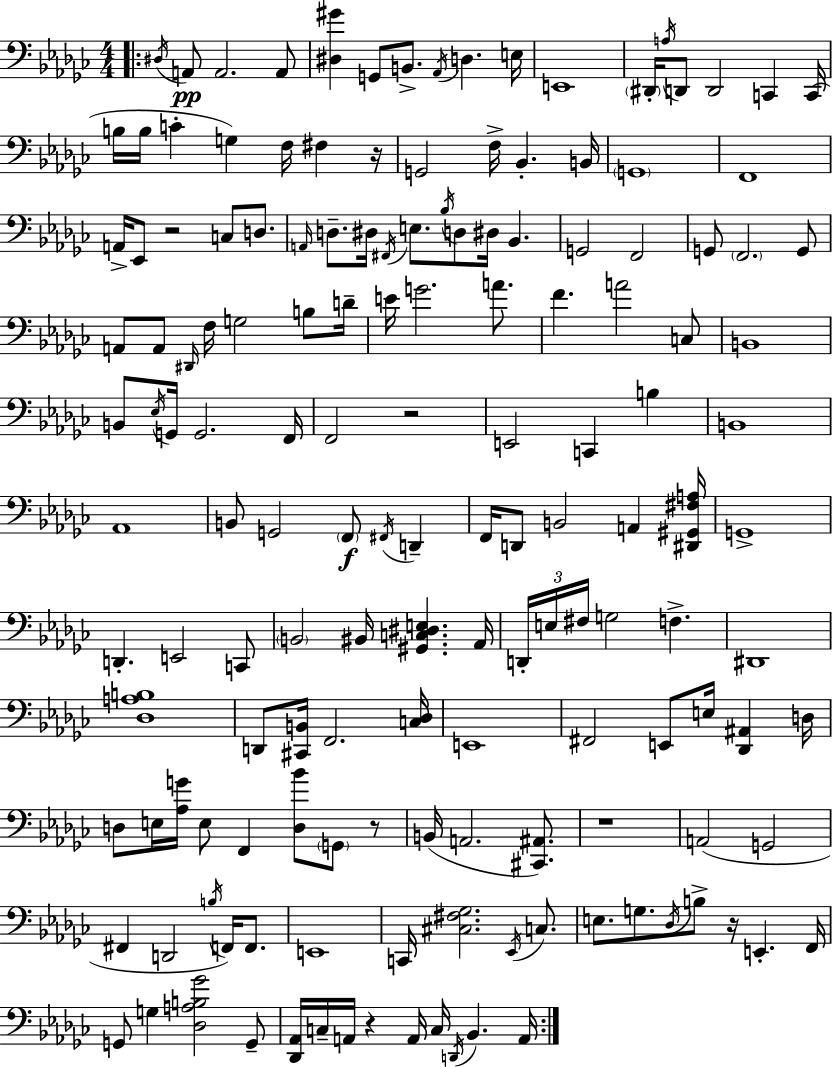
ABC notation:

X:1
T:
M:4/4
L:1/8
K:Ebm clef=bass
|: {/^D,/2} !pp!=A,, =A,,6 =A,, | [^D,^G]2 =G,, !accent!=B,,3/2 {/A,,/2} =D,3 =E,/2 | =E,,8 | .^D,,/2 {/=A,/2} =D,, =D,,4 =C,,2 (=C,,/2 |
=B,/2 =B,/2 .=C2 =G,2) F,/2 ^F,2 z/2 | =G,,4 !accent!F,/2 .B,,3 =B,,/2 | =G,,8 | F,,8 |
!accent!=A,,/2 E,, z4 =C, =D,3/2 | {=A,,/2} !tenuto!=D,3/2 ^D,/2 {/^F,,/2} =E,3/2 {/B,/2} =D, ^D,/2 B,,3 | =G,,4 F,,4 | =G,, F,,6 =G,, |
=A,, =A,, {^D,,/2} F,/2 =G,4 =B, !tenuto!=D/2 | =E/2 =G6 =A3/2 | F3 =A4 =C, | =B,,8 |
=B,, {/E,/2} =G,,/2 =G,,6 F,,/2 | F,,4 z4 | =E,,4 =C,,2 =B,2 | =B,,8 |
A,,8 | =B,, =G,,4 !f!F,, {/^F,,/2} !tenuto!=D,,2 | F,,/2 =D,, =B,,4 =A,,2 [^D,,^G,,^F,=A,]/2 | !accent!=G,,8 |
.=D,,3 =E,,4 =C,, | =B,,4 ^B,,/2 [^G,,=C,^D,=E,]3 A,,/2 | (3.=D,,/2 =E,/2 ^F,/2 =G,4 !accent!=F,3 | ^D,,8 |
[D,=A,=B,]8 | =D,, [^C,,=B,,]/2 F,,6 [=C,_D,]/2 | =E,,8 | ^F,,4 =E,, =E,/2 [D,,^A,,]2 =D,/2 |
=D, =E,/2 [A,=G]/2 =E, F,,2 [=D,B] =G,, z | (=B,,/2 =A,,6 [^C,,^A,,]3/2) | z8 | (=A,,4 =G,,4 |
^F,,2 =D,,4 {/=B,/2} =F,,/2) =F,,3/2 | =E,,8 | =C,,/2 [^C,^F,G,]6 {/E,,/2} =C,3/2 | =E,3/2 =G,3/2 {/D,/2} !accent!=B, z/2 .=E,,3 F,,/2 |
=G,, =G,2 [D,=A,=B,_G]4 !tenuto!=G,, | [D,,A,,]/2 !tenuto!=C,/2 =A,,/2 z2 =A,,/2 =C,/2 {/=D,,/2} B,,3 =A,,/2 :|